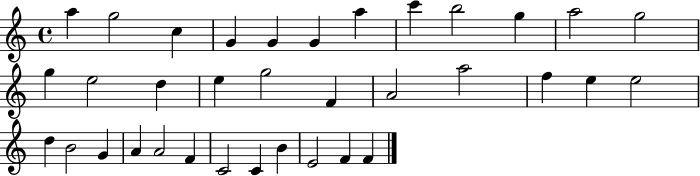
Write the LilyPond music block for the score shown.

{
  \clef treble
  \time 4/4
  \defaultTimeSignature
  \key c \major
  a''4 g''2 c''4 | g'4 g'4 g'4 a''4 | c'''4 b''2 g''4 | a''2 g''2 | \break g''4 e''2 d''4 | e''4 g''2 f'4 | a'2 a''2 | f''4 e''4 e''2 | \break d''4 b'2 g'4 | a'4 a'2 f'4 | c'2 c'4 b'4 | e'2 f'4 f'4 | \break \bar "|."
}